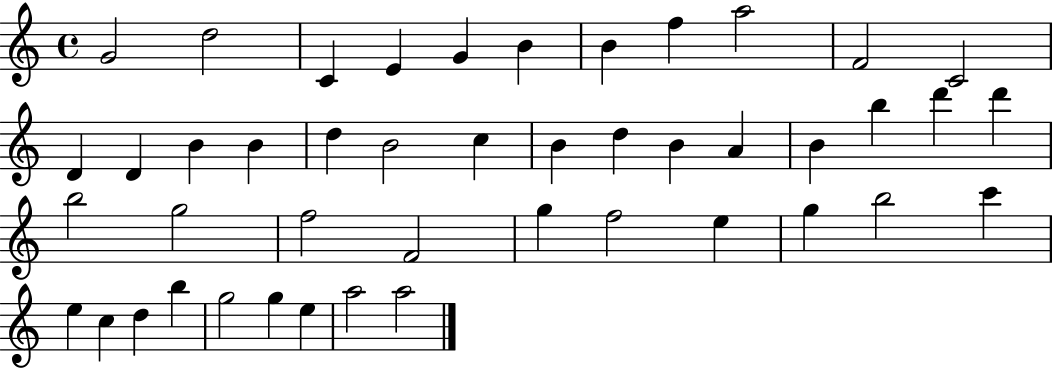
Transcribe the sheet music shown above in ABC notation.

X:1
T:
M:C
L:1/8
K:C
G4 d4 | C2 E2 G2 B2 | B2 f2 a4 | F4 C4 |
D2 D2 B2 B2 | d2 B4 c2 | B2 d2 B2 A2 | B2 b2 d'2 d'2 |
b4 g4 | f4 F4 | g2 f4 e2 | g2 b4 c'2 |
e2 c2 d2 b2 | g4 g2 e2 | a4 a4 |]